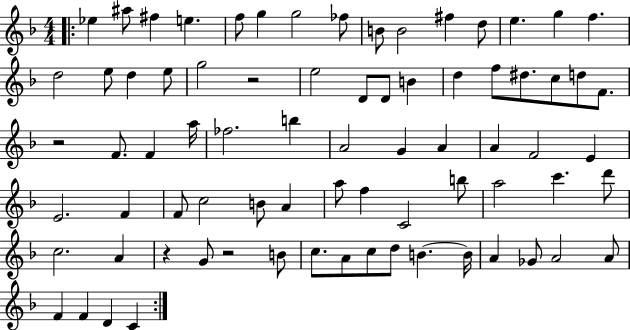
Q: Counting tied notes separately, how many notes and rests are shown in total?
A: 76